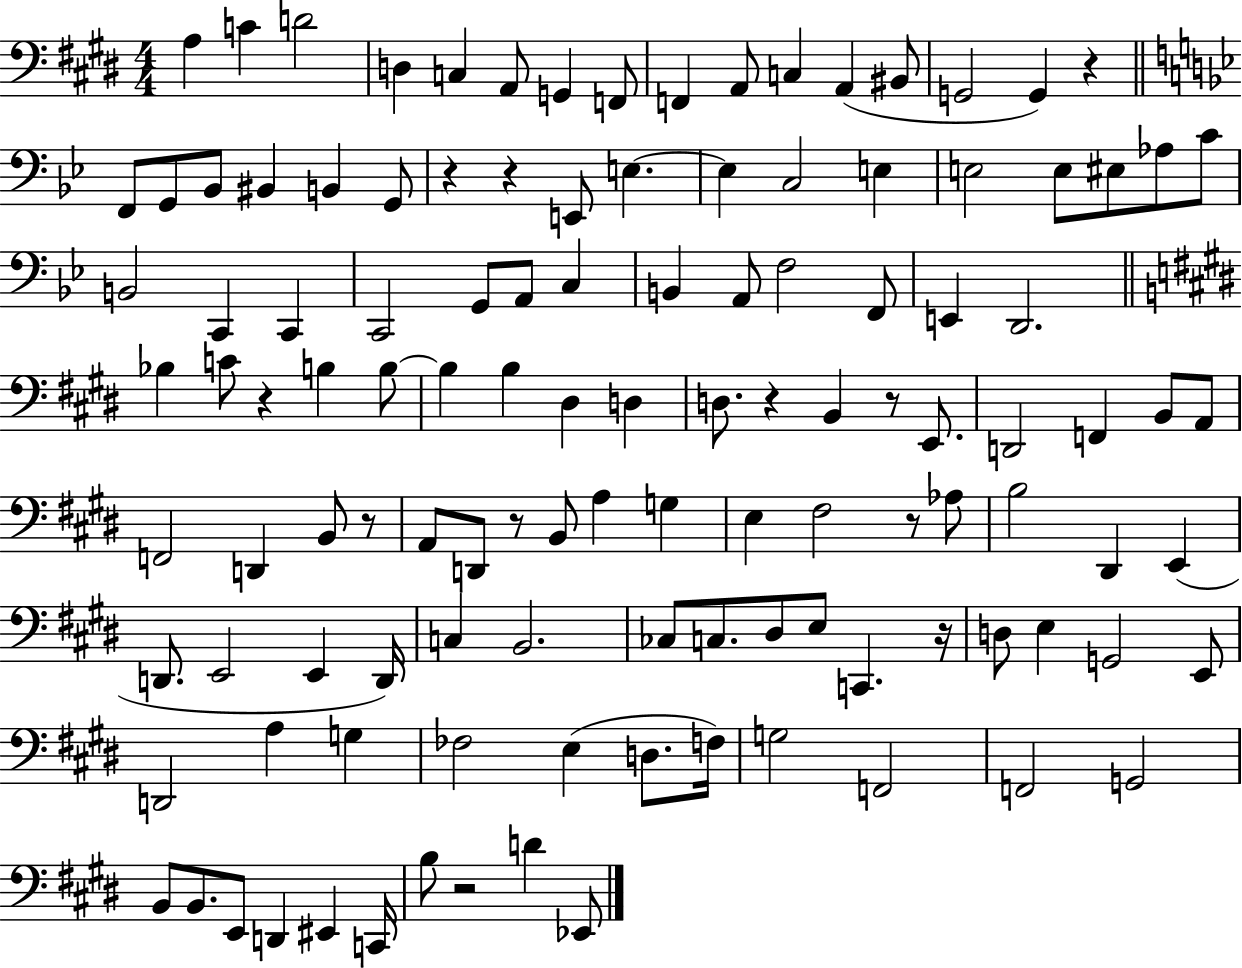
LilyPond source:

{
  \clef bass
  \numericTimeSignature
  \time 4/4
  \key e \major
  a4 c'4 d'2 | d4 c4 a,8 g,4 f,8 | f,4 a,8 c4 a,4( bis,8 | g,2 g,4) r4 | \break \bar "||" \break \key bes \major f,8 g,8 bes,8 bis,4 b,4 g,8 | r4 r4 e,8 e4.~ | e4 c2 e4 | e2 e8 eis8 aes8 c'8 | \break b,2 c,4 c,4 | c,2 g,8 a,8 c4 | b,4 a,8 f2 f,8 | e,4 d,2. | \break \bar "||" \break \key e \major bes4 c'8 r4 b4 b8~ | b4 b4 dis4 d4 | d8. r4 b,4 r8 e,8. | d,2 f,4 b,8 a,8 | \break f,2 d,4 b,8 r8 | a,8 d,8 r8 b,8 a4 g4 | e4 fis2 r8 aes8 | b2 dis,4 e,4( | \break d,8. e,2 e,4 d,16) | c4 b,2. | ces8 c8. dis8 e8 c,4. r16 | d8 e4 g,2 e,8 | \break d,2 a4 g4 | fes2 e4( d8. f16) | g2 f,2 | f,2 g,2 | \break b,8 b,8. e,8 d,4 eis,4 c,16 | b8 r2 d'4 ees,8 | \bar "|."
}